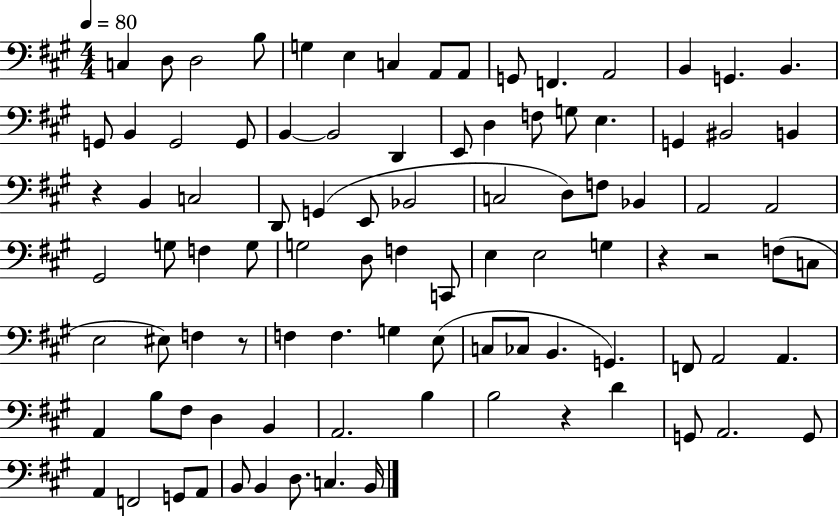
C3/q D3/e D3/h B3/e G3/q E3/q C3/q A2/e A2/e G2/e F2/q. A2/h B2/q G2/q. B2/q. G2/e B2/q G2/h G2/e B2/q B2/h D2/q E2/e D3/q F3/e G3/e E3/q. G2/q B#2/h B2/q R/q B2/q C3/h D2/e G2/q E2/e Bb2/h C3/h D3/e F3/e Bb2/q A2/h A2/h G#2/h G3/e F3/q G3/e G3/h D3/e F3/q C2/e E3/q E3/h G3/q R/q R/h F3/e C3/e E3/h E#3/e F3/q R/e F3/q F3/q. G3/q E3/e C3/e Cb3/e B2/q. G2/q. F2/e A2/h A2/q. A2/q B3/e F#3/e D3/q B2/q A2/h. B3/q B3/h R/q D4/q G2/e A2/h. G2/e A2/q F2/h G2/e A2/e B2/e B2/q D3/e. C3/q. B2/s